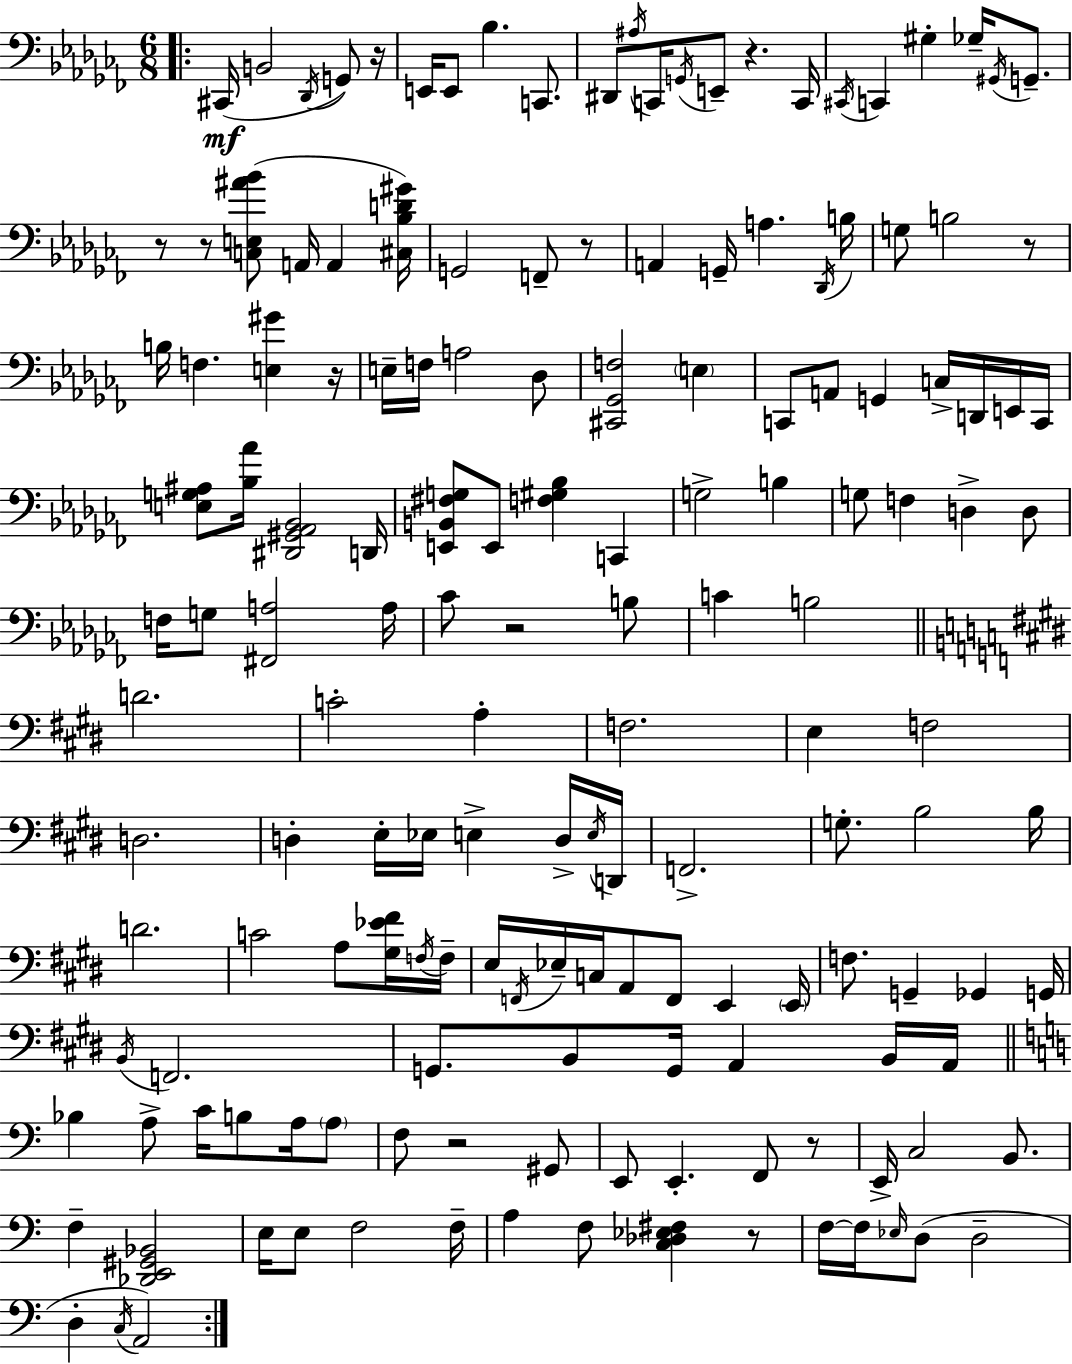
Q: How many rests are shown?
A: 11